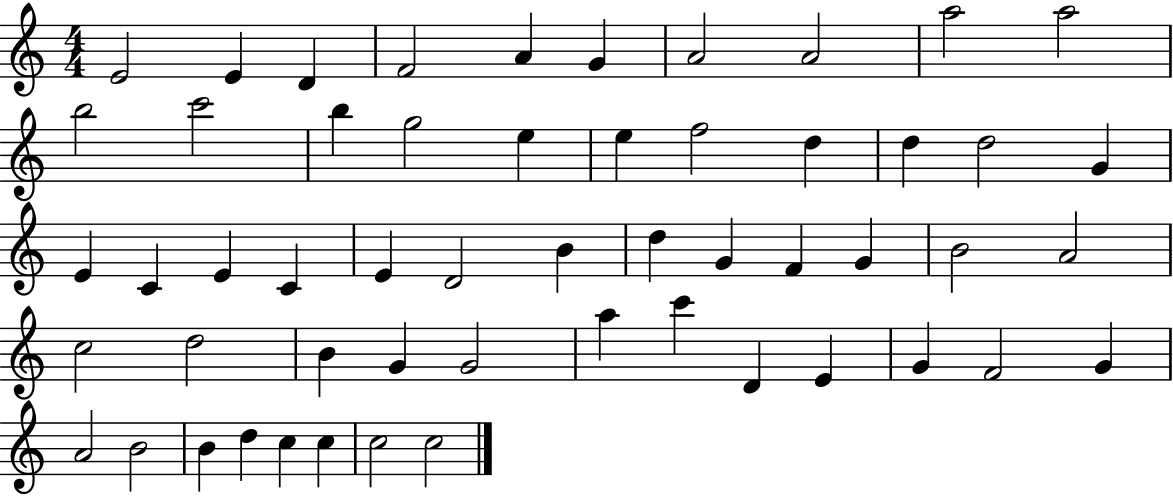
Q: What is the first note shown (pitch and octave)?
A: E4